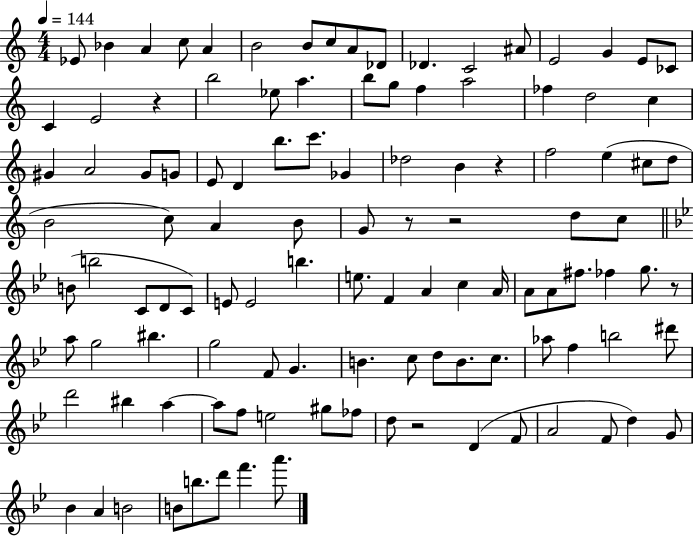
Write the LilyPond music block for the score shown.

{
  \clef treble
  \numericTimeSignature
  \time 4/4
  \key c \major
  \tempo 4 = 144
  ees'8 bes'4 a'4 c''8 a'4 | b'2 b'8 c''8 a'8 des'8 | des'4. c'2 ais'8 | e'2 g'4 e'8 ces'8 | \break c'4 e'2 r4 | b''2 ees''8 a''4. | b''8 g''8 f''4 a''2 | fes''4 d''2 c''4 | \break gis'4 a'2 gis'8 g'8 | e'8 d'4 b''8. c'''8. ges'4 | des''2 b'4 r4 | f''2 e''4( cis''8 d''8 | \break b'2 c''8) a'4 b'8 | g'8 r8 r2 d''8 c''8 | \bar "||" \break \key g \minor b'8( b''2 c'8 d'8 c'8) | e'8 e'2 b''4. | e''8. f'4 a'4 c''4 a'16 | a'8 a'8 fis''8. fes''4 g''8. r8 | \break a''8 g''2 bis''4. | g''2 f'8 g'4. | b'4. c''8 d''8 b'8. c''8. | aes''8 f''4 b''2 dis'''8 | \break d'''2 bis''4 a''4~ | a''8 f''8 e''2 gis''8 fes''8 | d''8 r2 d'4( f'8 | a'2 f'8 d''4) g'8 | \break bes'4 a'4 b'2 | b'8 b''8. d'''8 f'''4. a'''8. | \bar "|."
}